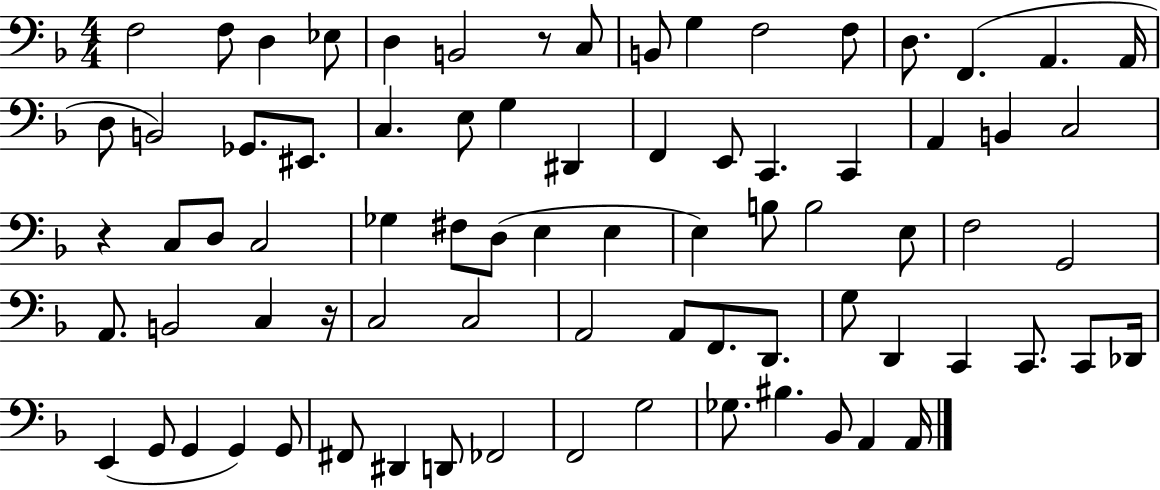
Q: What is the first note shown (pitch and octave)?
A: F3